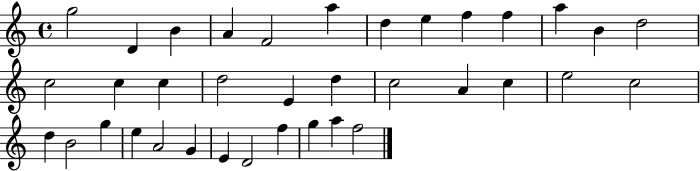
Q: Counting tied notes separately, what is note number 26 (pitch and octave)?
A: B4